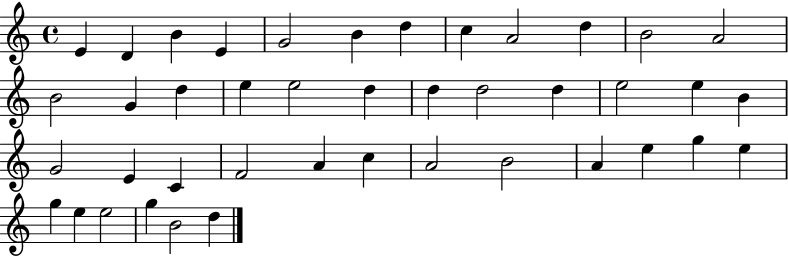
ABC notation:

X:1
T:
M:C
L:1/8
K:C
E2 D2 B2 E2 | G4 B2 d2 | c2 A4 d2 | B4 A4 |
B4 G2 d2 | e2 e4 d2 | d2 d4 d2 | e4 e2 B2 |
G4 E2 C2 | F4 A2 c2 | A4 B4 | A2 e2 g2 e2 |
g2 e2 e4 | g2 B4 d2 |]